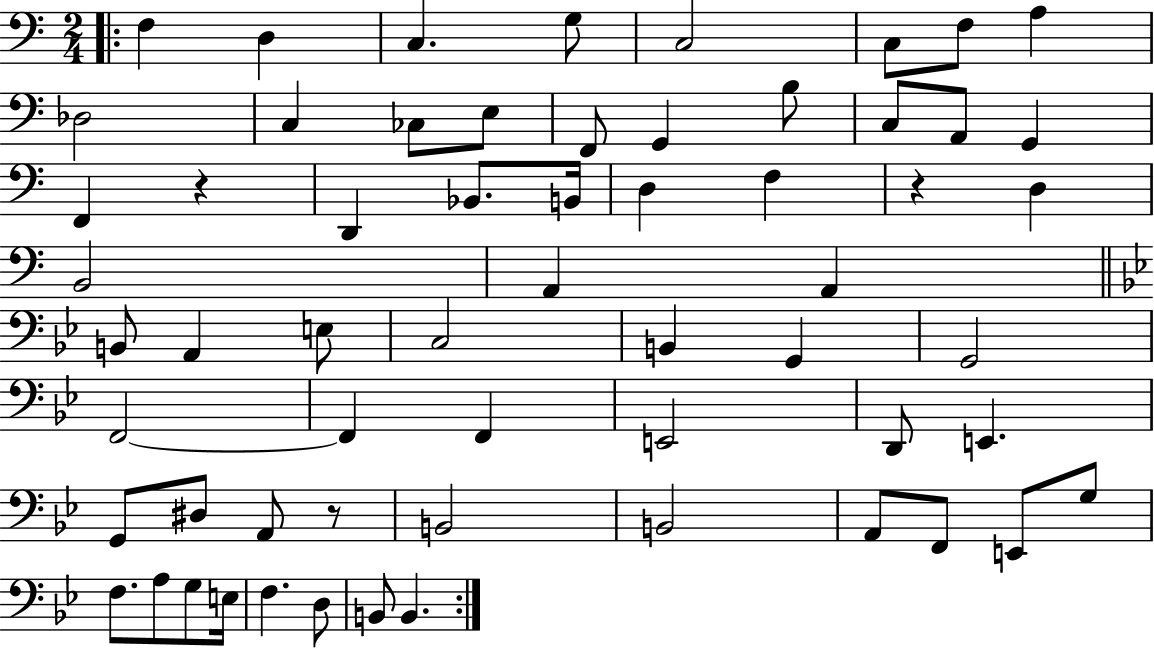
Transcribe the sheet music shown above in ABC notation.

X:1
T:
M:2/4
L:1/8
K:C clef=bass
|: F,2 D,2 | C,3 G, | C,4 | C, F, A,2 |
_D,4 | C,2 _C, E, | F,, G,,2 B, | C, A,, G,,2 |
F,,2 z2 | D,,2 _B,,3/2 =B,,/2 | D,2 F,2 | z2 D,2 |
B,,4 | A,,2 A,,2 ||
K:Bb clef=bass
=B,, A,,2 =E, | C,4 | =B,,2 G,,2 | G,,4 |
F,,4- | F,,2 F,,2 | =E,,4 | D,, =E,,3 |
G,, ^D, A,, z | =B,,4 | =B,,4 | A,, F,, =E,, G, |
F,3/2 A, G, =E,/2 | F,3 D, | =B,, =B,,3 :|